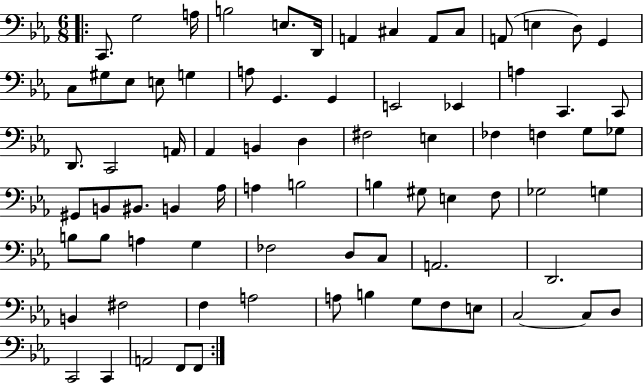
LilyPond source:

{
  \clef bass
  \numericTimeSignature
  \time 6/8
  \key ees \major
  \repeat volta 2 { \bar ".|:" c,8. g2 a16 | b2 e8. d,16 | a,4 cis4 a,8 cis8 | a,8( e4 d8) g,4 | \break c8 gis8 ees8 e8 g4 | a8 g,4. g,4 | e,2 ees,4 | a4 c,4. c,8 | \break d,8. c,2 a,16 | aes,4 b,4 d4 | fis2 e4 | fes4 f4 g8 ges8 | \break gis,8 b,8 bis,8. b,4 aes16 | a4 b2 | b4 gis8 e4 f8 | ges2 g4 | \break b8 b8 a4 g4 | fes2 d8 c8 | a,2. | d,2. | \break b,4 fis2 | f4 a2 | a8 b4 g8 f8 e8 | c2~ c8 d8 | \break c,2 c,4 | a,2 f,8 f,8 | }
}